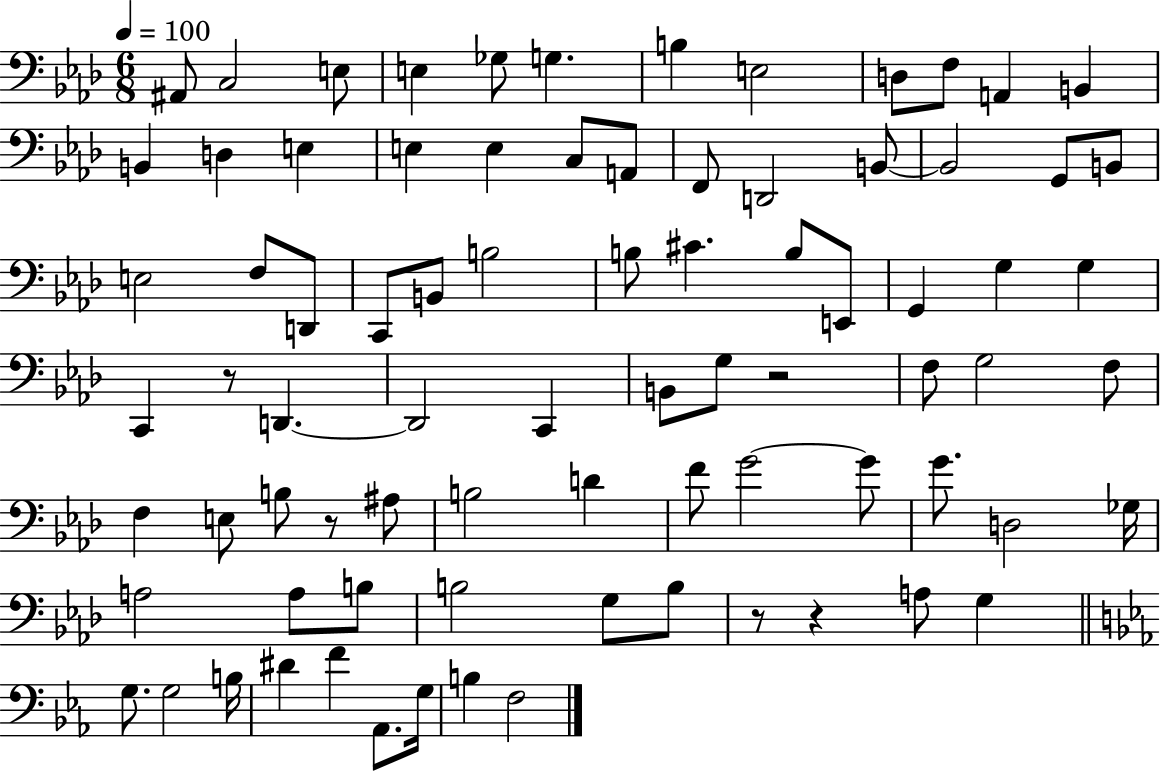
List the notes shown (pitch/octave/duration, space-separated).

A#2/e C3/h E3/e E3/q Gb3/e G3/q. B3/q E3/h D3/e F3/e A2/q B2/q B2/q D3/q E3/q E3/q E3/q C3/e A2/e F2/e D2/h B2/e B2/h G2/e B2/e E3/h F3/e D2/e C2/e B2/e B3/h B3/e C#4/q. B3/e E2/e G2/q G3/q G3/q C2/q R/e D2/q. D2/h C2/q B2/e G3/e R/h F3/e G3/h F3/e F3/q E3/e B3/e R/e A#3/e B3/h D4/q F4/e G4/h G4/e G4/e. D3/h Gb3/s A3/h A3/e B3/e B3/h G3/e B3/e R/e R/q A3/e G3/q G3/e. G3/h B3/s D#4/q F4/q Ab2/e. G3/s B3/q F3/h